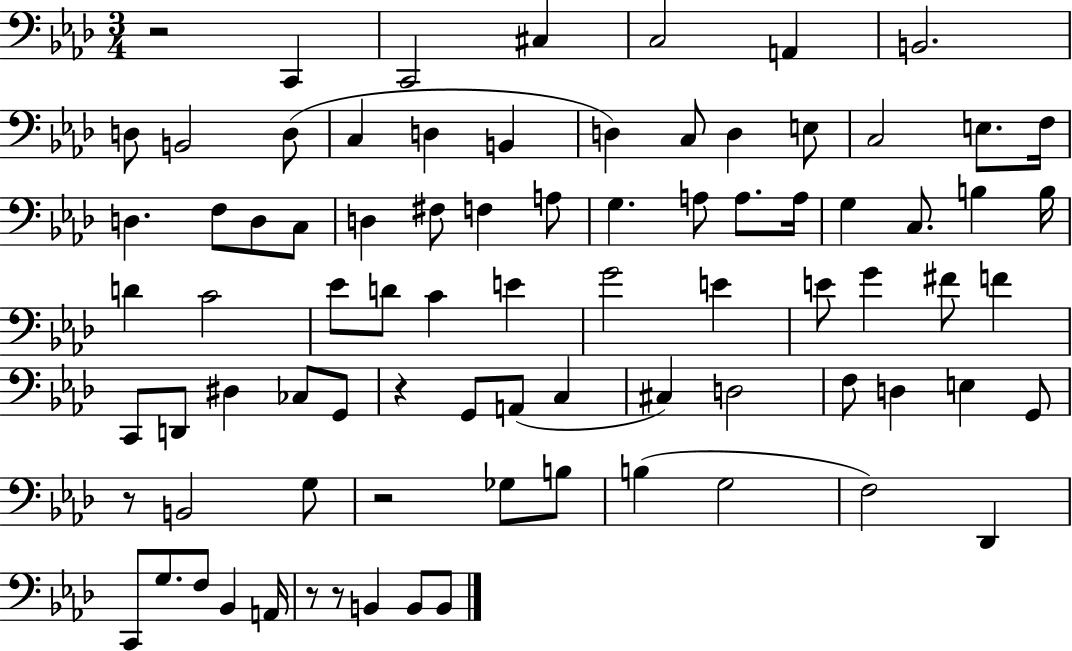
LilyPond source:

{
  \clef bass
  \numericTimeSignature
  \time 3/4
  \key aes \major
  r2 c,4 | c,2 cis4 | c2 a,4 | b,2. | \break d8 b,2 d8( | c4 d4 b,4 | d4) c8 d4 e8 | c2 e8. f16 | \break d4. f8 d8 c8 | d4 fis8 f4 a8 | g4. a8 a8. a16 | g4 c8. b4 b16 | \break d'4 c'2 | ees'8 d'8 c'4 e'4 | g'2 e'4 | e'8 g'4 fis'8 f'4 | \break c,8 d,8 dis4 ces8 g,8 | r4 g,8 a,8( c4 | cis4) d2 | f8 d4 e4 g,8 | \break r8 b,2 g8 | r2 ges8 b8 | b4( g2 | f2) des,4 | \break c,8 g8. f8 bes,4 a,16 | r8 r8 b,4 b,8 b,8 | \bar "|."
}